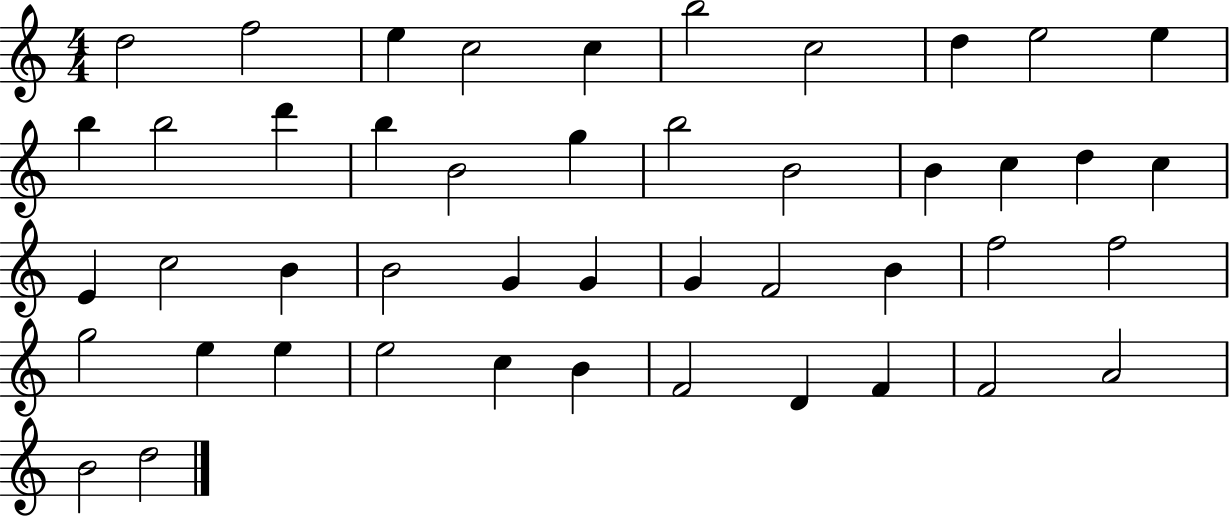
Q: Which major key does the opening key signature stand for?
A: C major